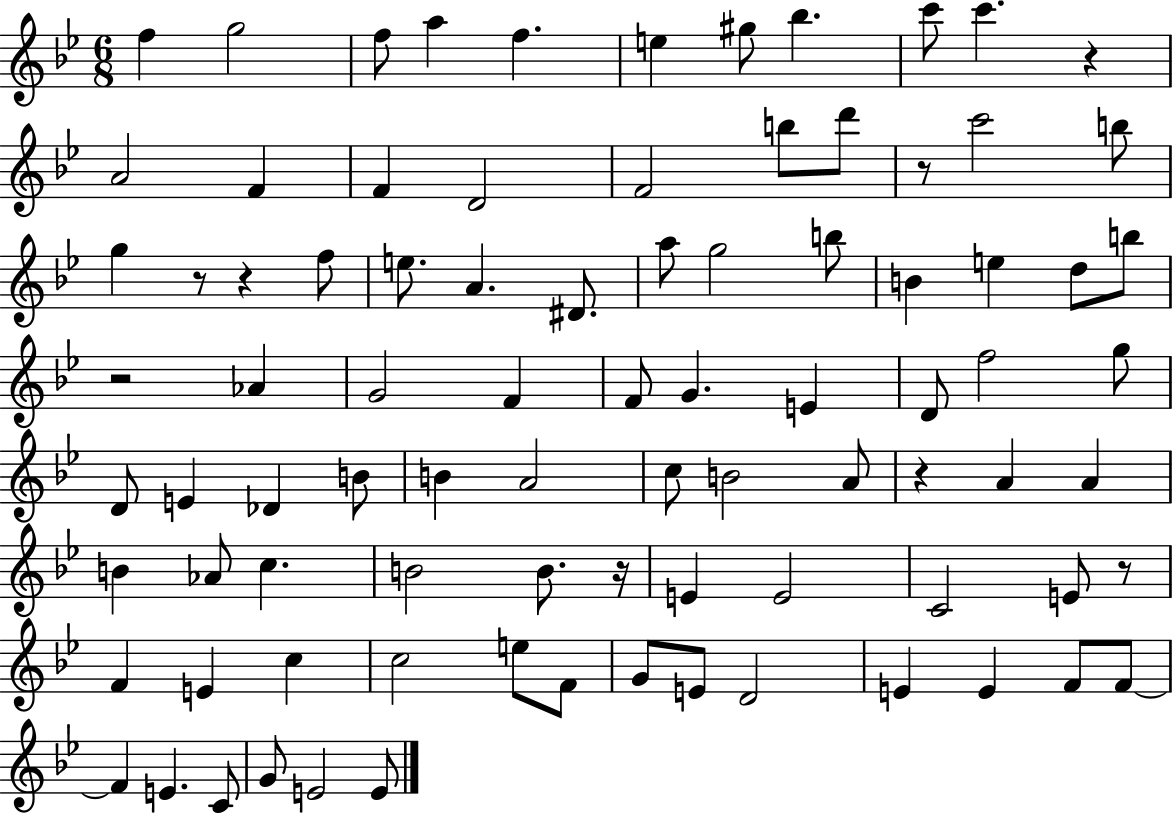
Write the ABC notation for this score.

X:1
T:
M:6/8
L:1/8
K:Bb
f2 g4 | f a2 f3 | =e2 ^g b3 | c' c'3 z2 |
A4 F2 | F2 D4 | F4 =b d' | z c'4 =b |
g2 z z2 f | =e3/2 A3 ^D3/2 | a g4 =b | =B2 =e2 d =b |
z4 _A2 | G4 F2 | F G3 =E2 | D f4 g |
D =E2 _D2 =B | =B2 A4 | c =B4 A | z2 A2 A2 |
=B2 _A c3 | =B4 =B3/2 z/2 | =E2 =E4 | C4 =E z |
F2 =E2 c2 | c4 =e F | G =E D4 | =E2 =E2 F F- |
F2 =E3 C | G =E4 =E |]